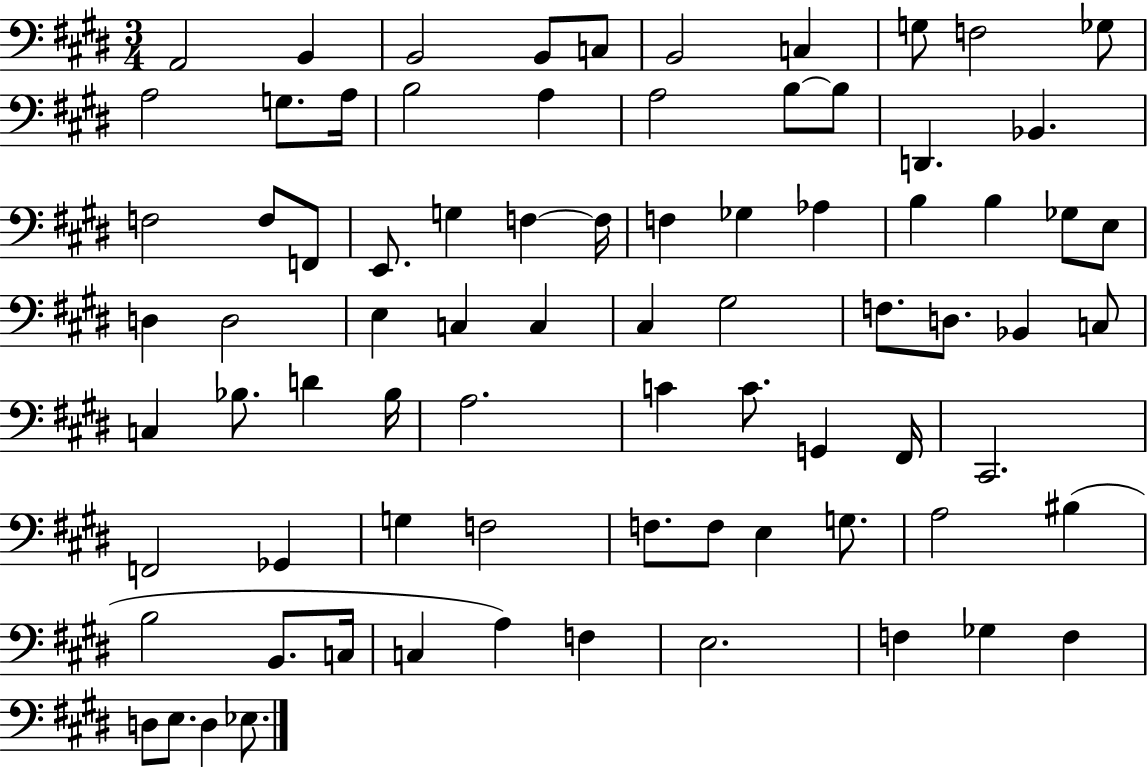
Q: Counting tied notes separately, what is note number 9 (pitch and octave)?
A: F3